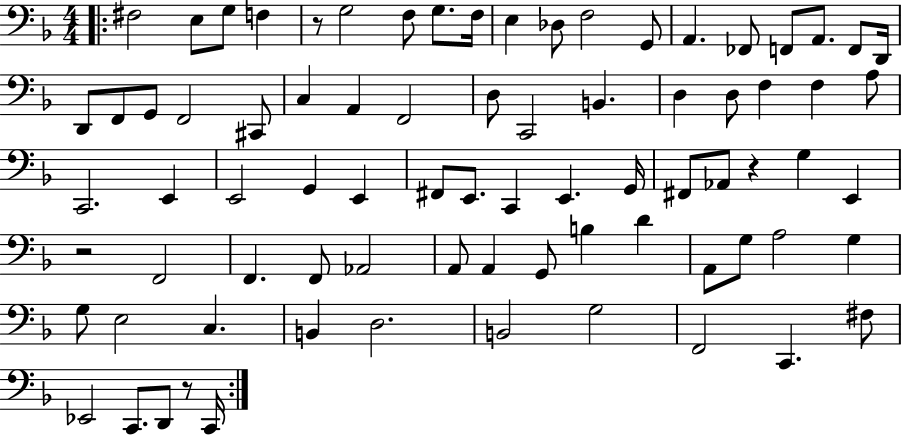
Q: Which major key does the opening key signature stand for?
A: F major